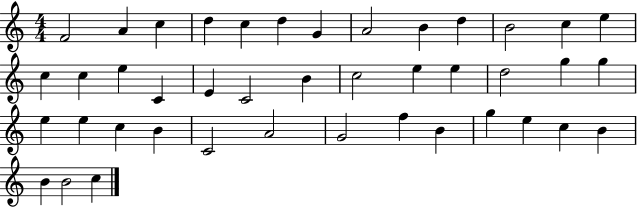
{
  \clef treble
  \numericTimeSignature
  \time 4/4
  \key c \major
  f'2 a'4 c''4 | d''4 c''4 d''4 g'4 | a'2 b'4 d''4 | b'2 c''4 e''4 | \break c''4 c''4 e''4 c'4 | e'4 c'2 b'4 | c''2 e''4 e''4 | d''2 g''4 g''4 | \break e''4 e''4 c''4 b'4 | c'2 a'2 | g'2 f''4 b'4 | g''4 e''4 c''4 b'4 | \break b'4 b'2 c''4 | \bar "|."
}